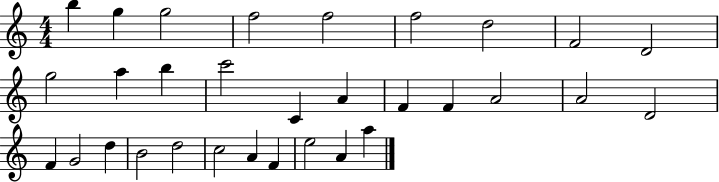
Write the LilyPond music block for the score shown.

{
  \clef treble
  \numericTimeSignature
  \time 4/4
  \key c \major
  b''4 g''4 g''2 | f''2 f''2 | f''2 d''2 | f'2 d'2 | \break g''2 a''4 b''4 | c'''2 c'4 a'4 | f'4 f'4 a'2 | a'2 d'2 | \break f'4 g'2 d''4 | b'2 d''2 | c''2 a'4 f'4 | e''2 a'4 a''4 | \break \bar "|."
}